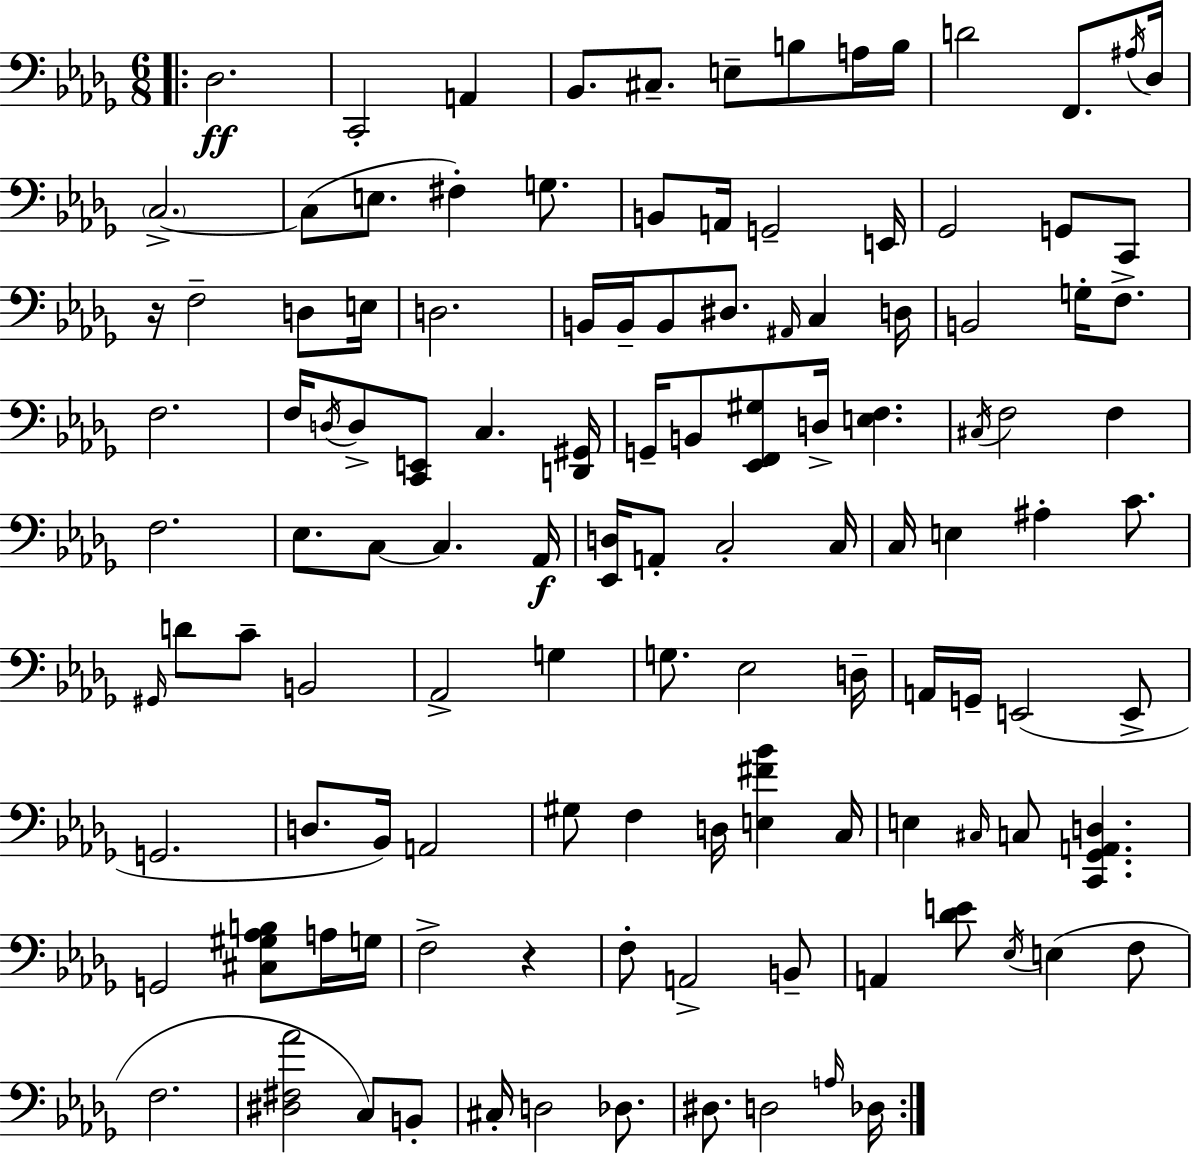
Db3/h. C2/h A2/q Bb2/e. C#3/e. E3/e B3/e A3/s B3/s D4/h F2/e. {A#3/s} Db3/s C3/h. C3/e E3/e. F#3/q G3/e. B2/e A2/s G2/h E2/s Gb2/h G2/e C2/e R/s F3/h D3/e E3/s D3/h. B2/s B2/s B2/e D#3/e. {A#2/s} C3/q D3/s B2/h G3/s F3/e. F3/h. F3/s {D3/s} D3/e [C2,E2]/e C3/q. [D2,G#2]/s G2/s B2/e [Eb2,F2,G#3]/e D3/s [E3,F3]/q. {C#3/s} F3/h F3/q F3/h. Eb3/e. C3/e C3/q. Ab2/s [Eb2,D3]/s A2/e C3/h C3/s C3/s E3/q A#3/q C4/e. {G#2/s} D4/e C4/e B2/h Ab2/h G3/q G3/e. Eb3/h D3/s A2/s G2/s E2/h E2/e G2/h. D3/e. Bb2/s A2/h G#3/e F3/q D3/s [E3,F#4,Bb4]/q C3/s E3/q {C#3/s} C3/e [C2,Gb2,A2,D3]/q. G2/h [C#3,G#3,Ab3,B3]/e A3/s G3/s F3/h R/q F3/e A2/h B2/e A2/q [Db4,E4]/e {Eb3/s} E3/q F3/e F3/h. [D#3,F#3,Ab4]/h C3/e B2/e C#3/s D3/h Db3/e. D#3/e. D3/h {A3/s} Db3/s